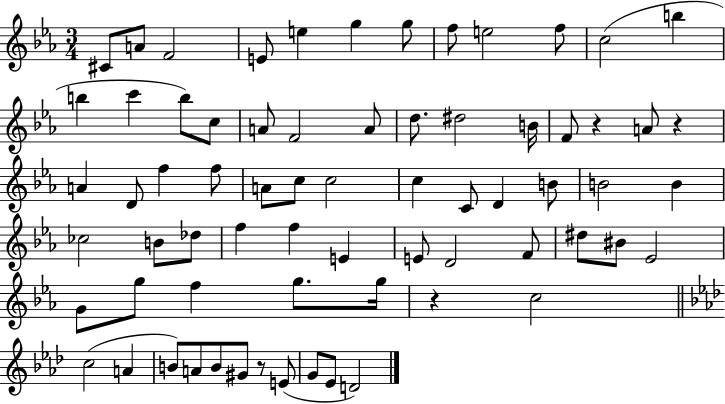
X:1
T:
M:3/4
L:1/8
K:Eb
^C =A F4 | =E =e2 g2 g | f =e4 f | (c4 =b2 |
=b2 c'2 =b) c | =A F4 =A | d3/2 ^d4 =B/2 | F z2 =A z2 |
=A2 D f2 f | =A c c4 | c2 C D2 =B | =B4 =B2 |
_c4 =B _d | f2 f2 =E2 | =E D4 F | ^d ^B E4 |
G g f2 g3/2 g/2 | z2 c4 ||
K:Ab
(c4 =A2 | =B) =A =B ^G z (=E | G E =D4) |]